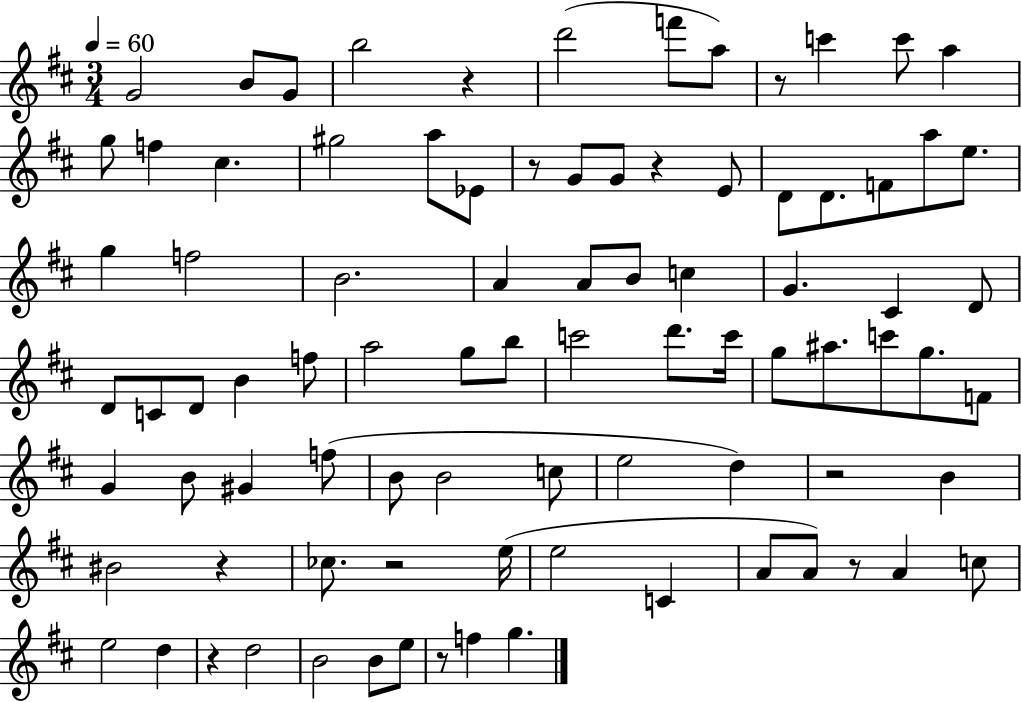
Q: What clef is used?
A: treble